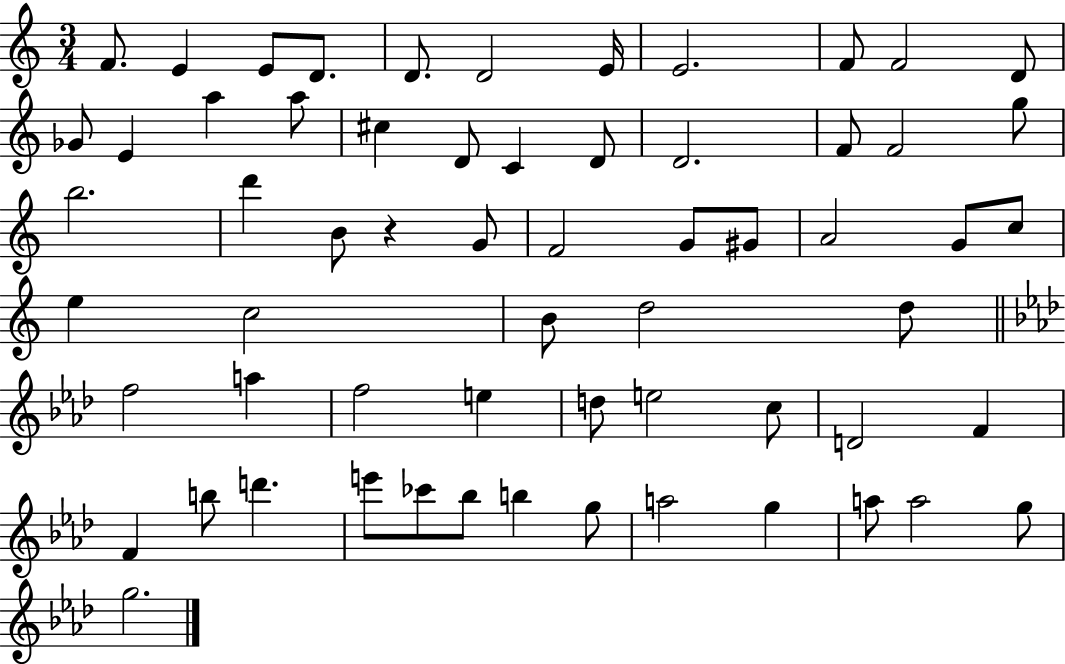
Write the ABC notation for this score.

X:1
T:
M:3/4
L:1/8
K:C
F3/2 E2 E D3/2 | D3/2 D4 E/2 | E6 | F F4 D |
_G E2 a2 a | ^c2 D =C2 D | D6 | F F4 g |
b6 | d'2 B z2 G | F4 G ^G | A4 G c |
e2 c4 | B d4 d ||
K:Ab
f4 =a2 | f4 =e2 | =d =e4 c | =D4 F2 |
F2 =b =d'3 | =e' _c' b =b2 g | =a4 g2 | =a =a4 g |
g6 |]